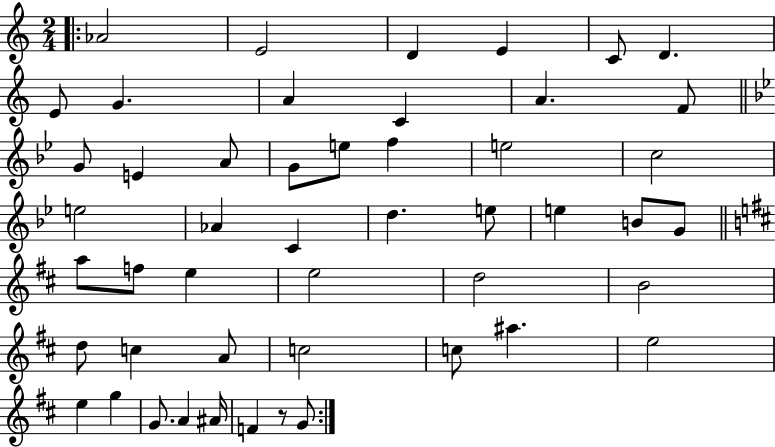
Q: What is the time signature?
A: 2/4